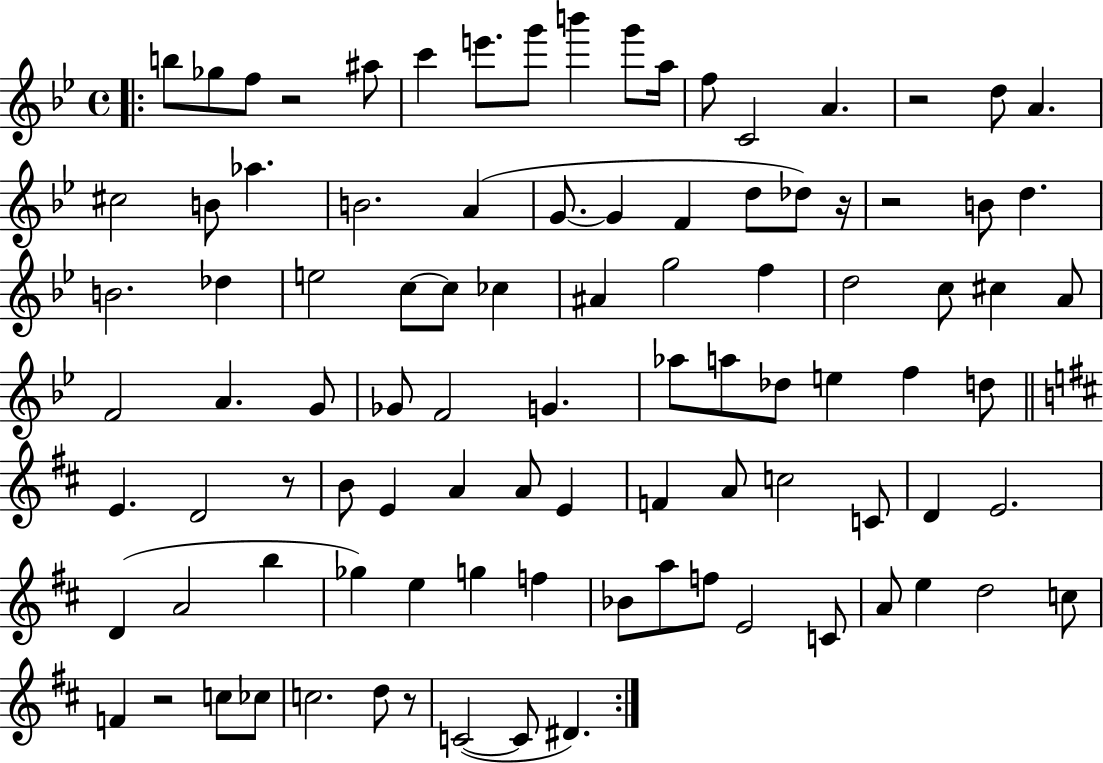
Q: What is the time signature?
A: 4/4